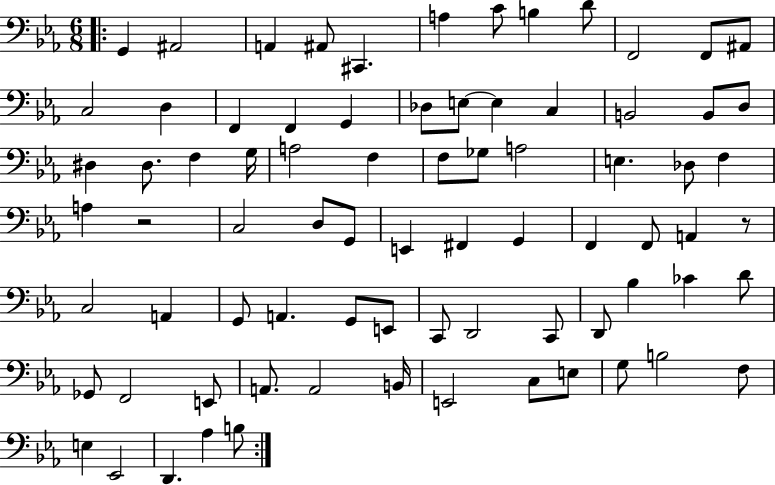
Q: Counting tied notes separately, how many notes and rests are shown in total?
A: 78